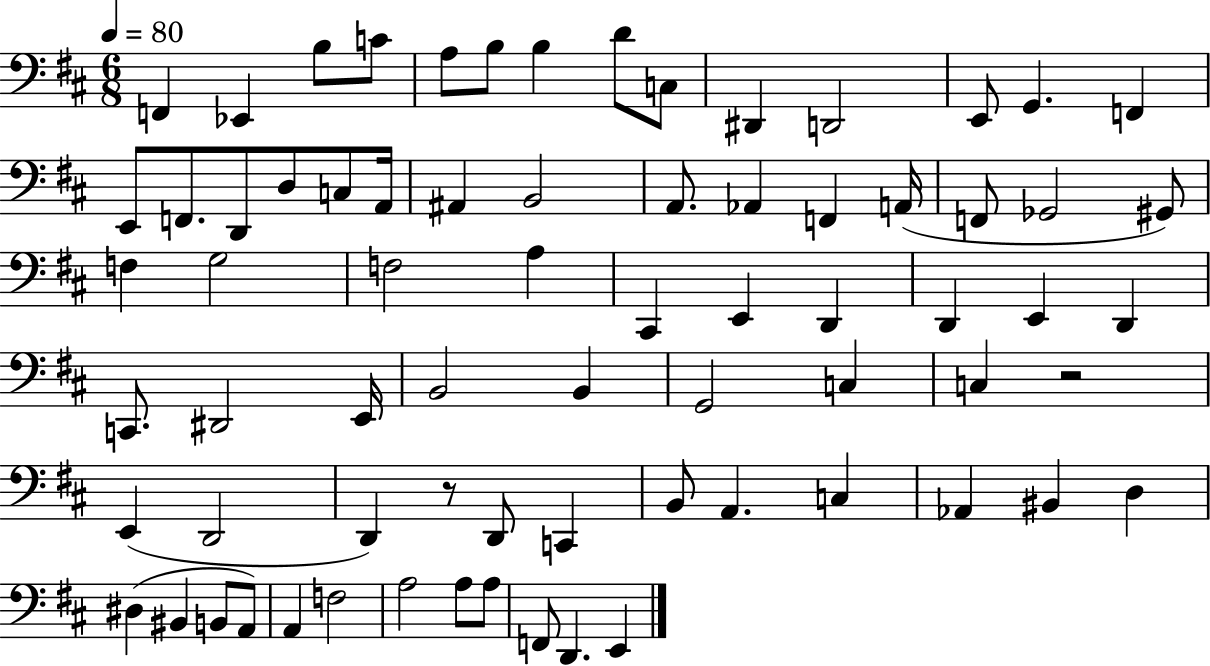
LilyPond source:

{
  \clef bass
  \numericTimeSignature
  \time 6/8
  \key d \major
  \tempo 4 = 80
  f,4 ees,4 b8 c'8 | a8 b8 b4 d'8 c8 | dis,4 d,2 | e,8 g,4. f,4 | \break e,8 f,8. d,8 d8 c8 a,16 | ais,4 b,2 | a,8. aes,4 f,4 a,16( | f,8 ges,2 gis,8) | \break f4 g2 | f2 a4 | cis,4 e,4 d,4 | d,4 e,4 d,4 | \break c,8. dis,2 e,16 | b,2 b,4 | g,2 c4 | c4 r2 | \break e,4( d,2 | d,4) r8 d,8 c,4 | b,8 a,4. c4 | aes,4 bis,4 d4 | \break dis4( bis,4 b,8 a,8) | a,4 f2 | a2 a8 a8 | f,8 d,4. e,4 | \break \bar "|."
}